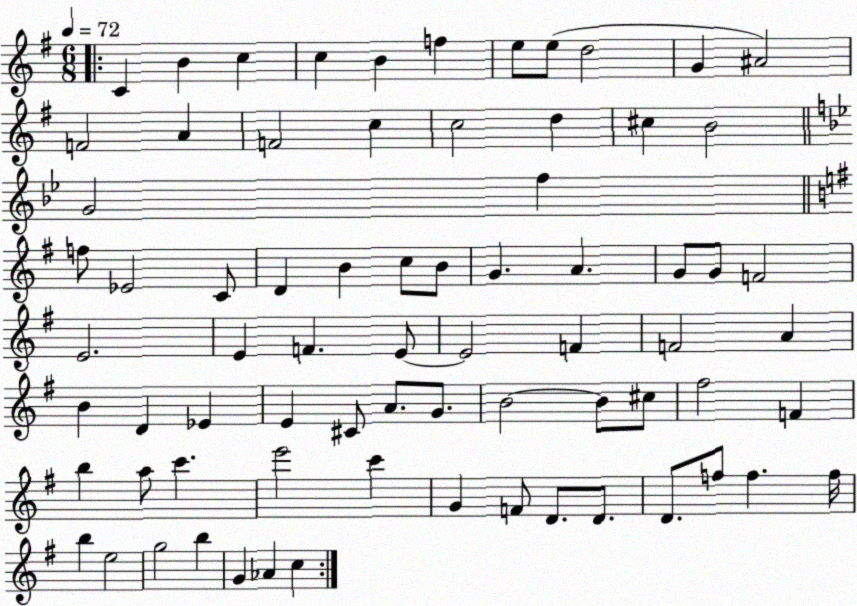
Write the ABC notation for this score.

X:1
T:
M:6/8
L:1/8
Q:1/4=72
K:G
|: C2 B2 c2 | c2 B2 =f2 | e (e d4 | G2 ^A4) |
=F4 A2 | =F4 c2 | c4 d2 | ^c2 B4 ||
K:Bb
G4 f2 ||
K:G
=f _E4 C | D2 B2 c B | G3 A3 | G G =F4 |
E6 | E2 =F3 E- | E4 =F2 | =F4 A2 |
B2 D2 _E2 | E2 ^C A3/2 G3/2 | B4- B ^c | f4 =F2 |
b2 a c'3 | e'4 c'2 | G2 =F D3/2 D3/2 | D3/2 =f =f3 =f/2 |
b2 e4 | g4 b2 | G2 _A2 c2 :|